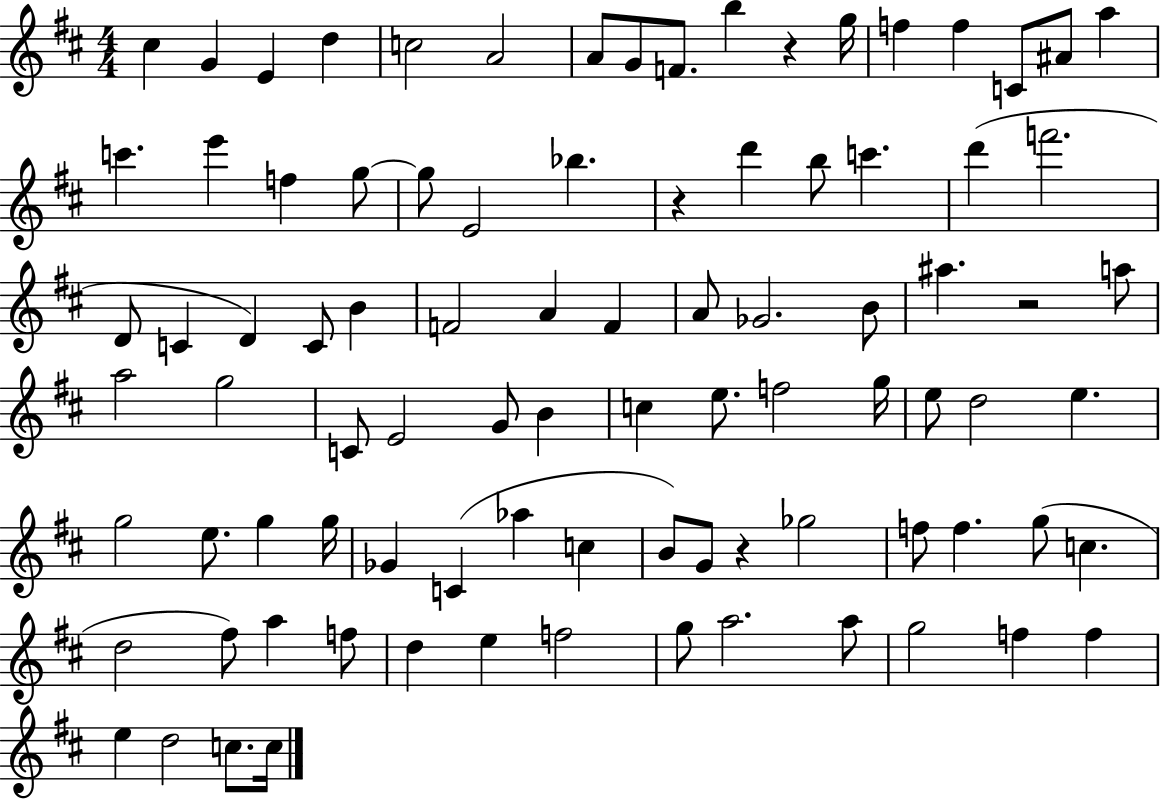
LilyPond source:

{
  \clef treble
  \numericTimeSignature
  \time 4/4
  \key d \major
  cis''4 g'4 e'4 d''4 | c''2 a'2 | a'8 g'8 f'8. b''4 r4 g''16 | f''4 f''4 c'8 ais'8 a''4 | \break c'''4. e'''4 f''4 g''8~ | g''8 e'2 bes''4. | r4 d'''4 b''8 c'''4. | d'''4( f'''2. | \break d'8 c'4 d'4) c'8 b'4 | f'2 a'4 f'4 | a'8 ges'2. b'8 | ais''4. r2 a''8 | \break a''2 g''2 | c'8 e'2 g'8 b'4 | c''4 e''8. f''2 g''16 | e''8 d''2 e''4. | \break g''2 e''8. g''4 g''16 | ges'4 c'4( aes''4 c''4 | b'8) g'8 r4 ges''2 | f''8 f''4. g''8( c''4. | \break d''2 fis''8) a''4 f''8 | d''4 e''4 f''2 | g''8 a''2. a''8 | g''2 f''4 f''4 | \break e''4 d''2 c''8. c''16 | \bar "|."
}